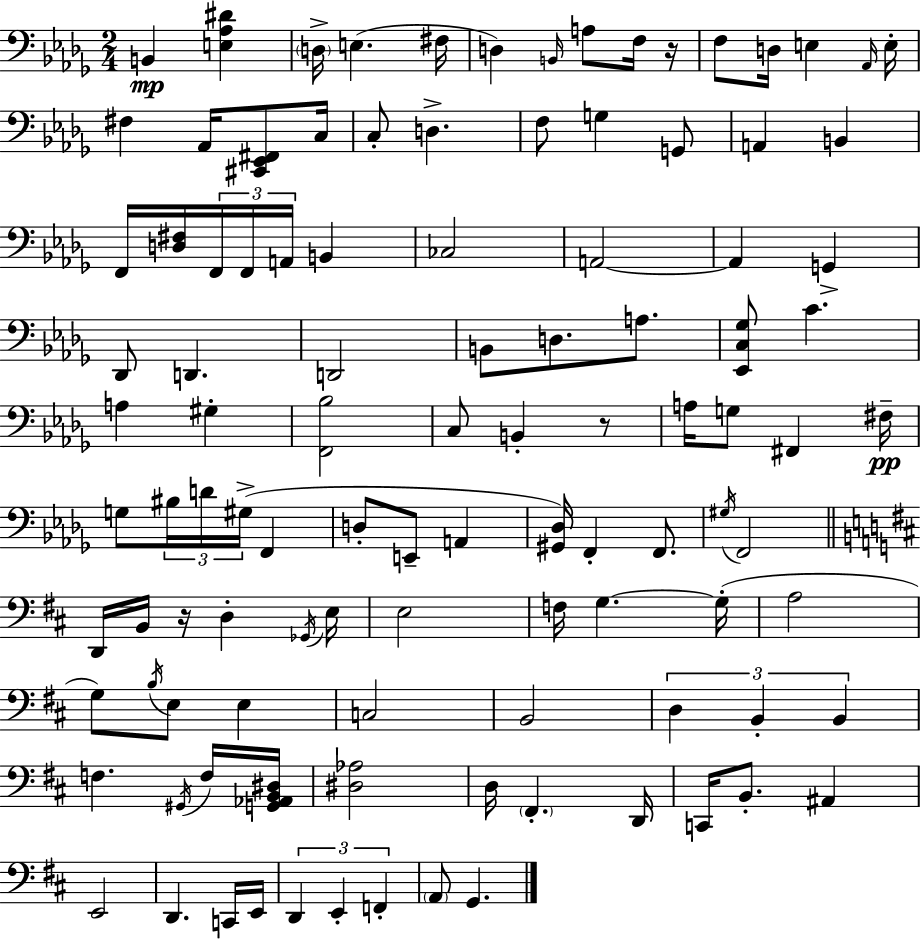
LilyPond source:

{
  \clef bass
  \numericTimeSignature
  \time 2/4
  \key bes \minor
  b,4\mp <e aes dis'>4 | \parenthesize d16-> e4.( fis16 | d4) \grace { b,16 } a8 f16 r16 | f8 d16 e4 \grace { aes,16 } e16-. | \break fis4 aes,16 <cis, ees, fis,>8 c16 | c8-. d4.-> | f8 g4 g,8 | a,4 b,4 | \break f,16 <d fis>16 \tuplet 3/2 { f,16 f,16 a,16 } b,4 | ces2 | a,2~ | a,4 g,4-> | \break des,8 d,4. | d,2 | b,8 d8. a8. | <ees, c ges>8 c'4. | \break a4 gis4-. | <f, bes>2 | c8 b,4-. r8 | a16 g8 fis,4 fis16--\pp | \break g8 \tuplet 3/2 { bis16 d'16 gis16->( } f,4 | d8-. e,8-- a,4 | <gis, des>16) f,4-. f,8. | \acciaccatura { gis16 } f,2 | \break \bar "||" \break \key b \minor d,16 b,16 r16 d4-. \acciaccatura { ges,16 } e16 | e2 | f16 g4.~ g16-.( | a2 | \break g8) \acciaccatura { b16 } e8 e4 | c2 | b,2 | \tuplet 3/2 { d4 b,4-. b,4 } | \break f4. \acciaccatura { gis,16 } f16 <g, aes, b, dis>16 | <dis aes>2 | d16 \parenthesize fis,4.-. d,16 | c,16 b,8.-. ais,4 | \break e,2 | d,4. c,16 e,16 | \tuplet 3/2 { d,4 e,4-. f,4-. } | \parenthesize a,8 g,4. | \break \bar "|."
}